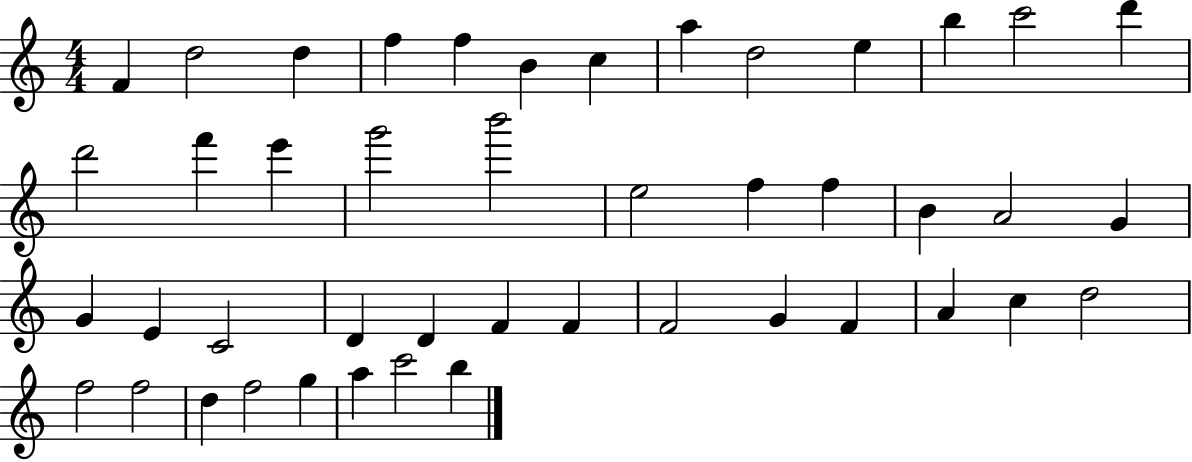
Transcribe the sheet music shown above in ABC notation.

X:1
T:
M:4/4
L:1/8
K:C
F2 d4 d2 | f2 f2 B2 c2 | a2 d4 e2 | b2 c'4 d'2 |
d'4 f'2 e'2 | g'4 b'4 | e4 f2 f2 | B2 A4 G2 |
G2 E2 C4 | D2 D2 F2 F2 | F4 G2 F2 | A2 c2 d4 |
f4 f4 | d2 f4 g2 | a2 c'4 b2 |]